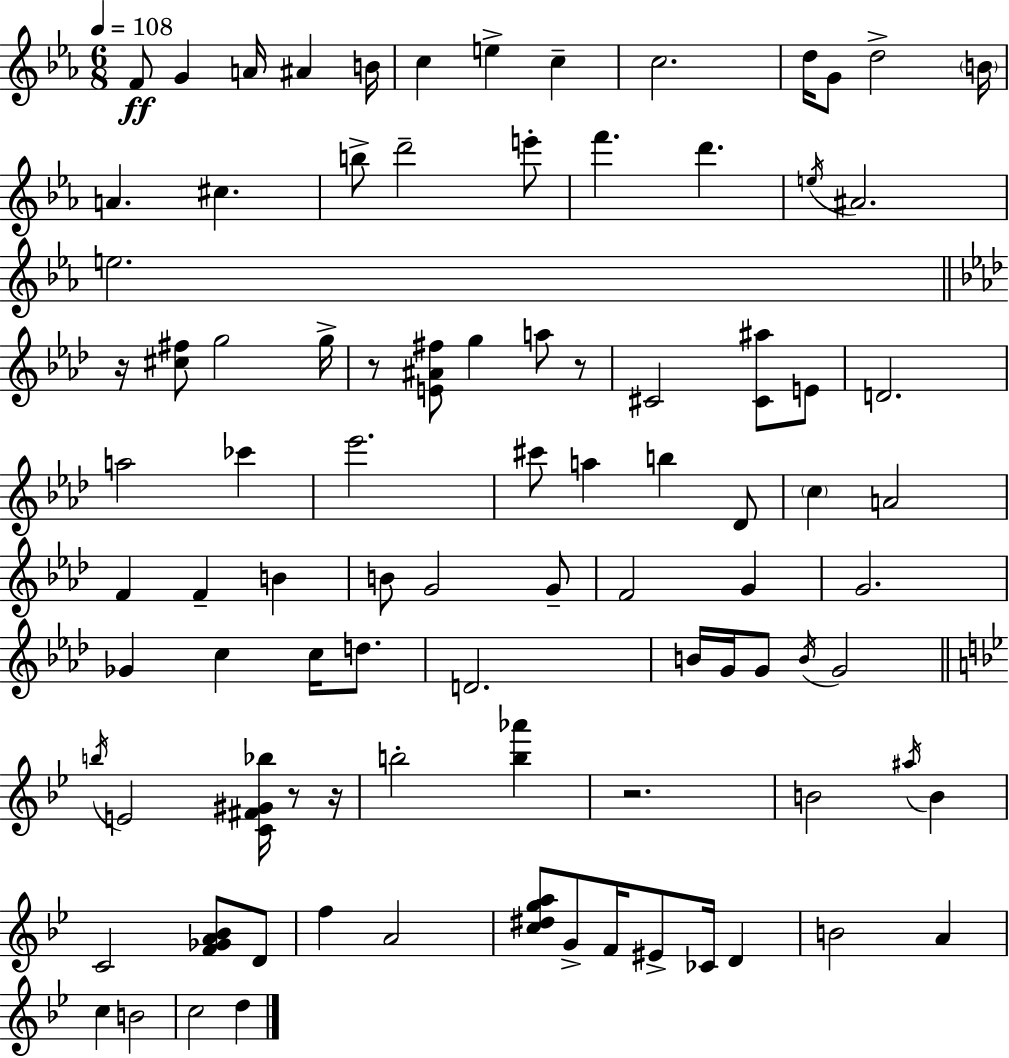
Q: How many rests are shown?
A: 6